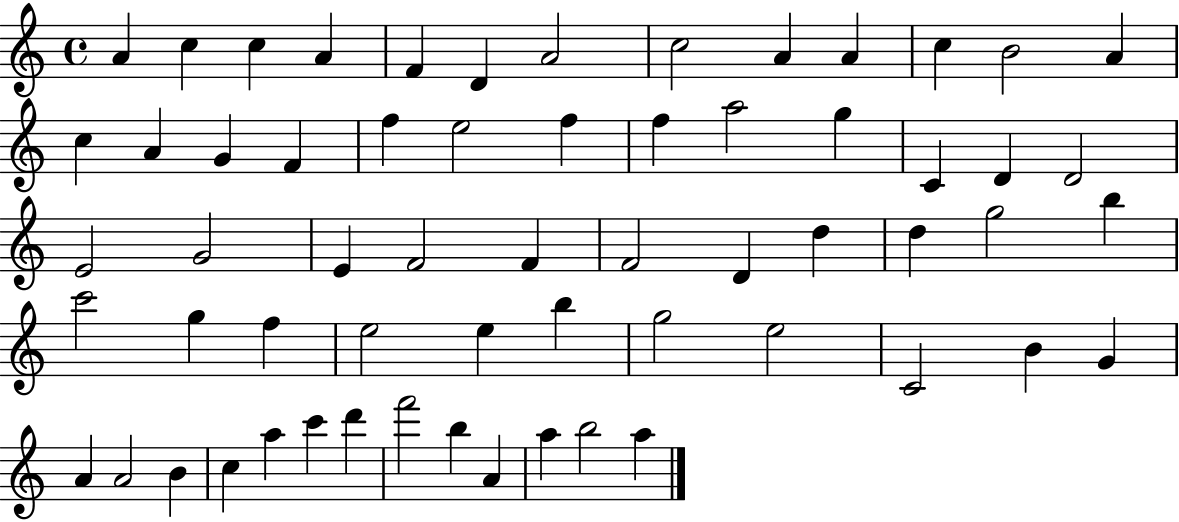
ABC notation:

X:1
T:
M:C
L:1/8
K:C
A2 c2 c2 A2 | F2 D2 A4 | c4 A2 A2 | c2 B4 A2 |
c2 A2 G2 F2 | f2 e4 f2 | f2 a4 g2 | C2 D2 D4 |
E4 G4 | E2 F4 F2 | F4 D2 d2 | d2 g4 b2 |
c'4 g2 f2 | e4 e2 b2 | g4 e4 | C4 B2 G2 |
A2 A4 B2 | c2 a2 c'2 d'2 | f'4 b2 A2 | a2 b4 a2 |]